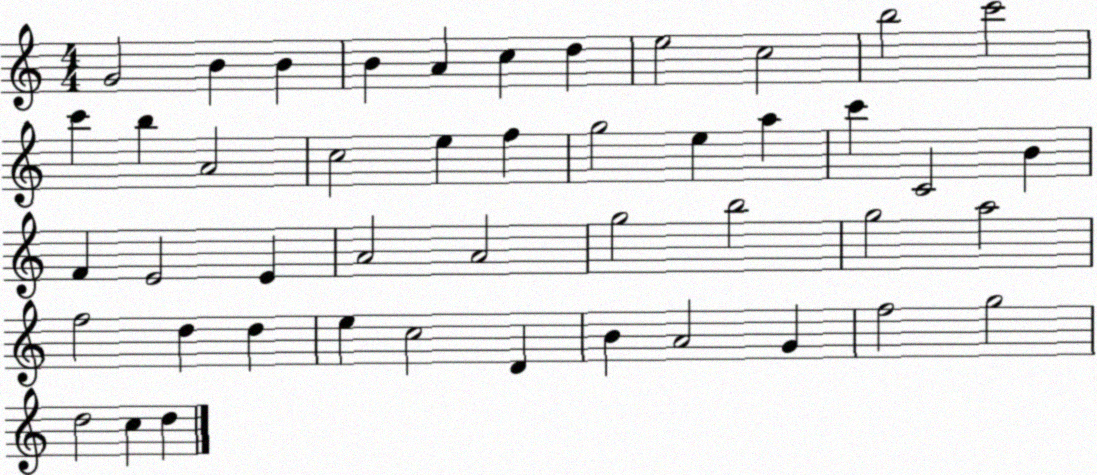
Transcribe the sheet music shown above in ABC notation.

X:1
T:
M:4/4
L:1/8
K:C
G4 B2 B2 | B2 A2 c2 d2 | e4 c4 | b4 c'4 |
c'2 b2 A4 | c4 e2 f2 | g4 e2 a2 | c'2 C4 B2 |
F2 E4 E2 | A4 A4 | g4 b4 | g4 a4 |
f4 d2 d2 | e2 c4 D2 | B2 A4 G2 | f4 g4 |
d4 c2 d2 |]